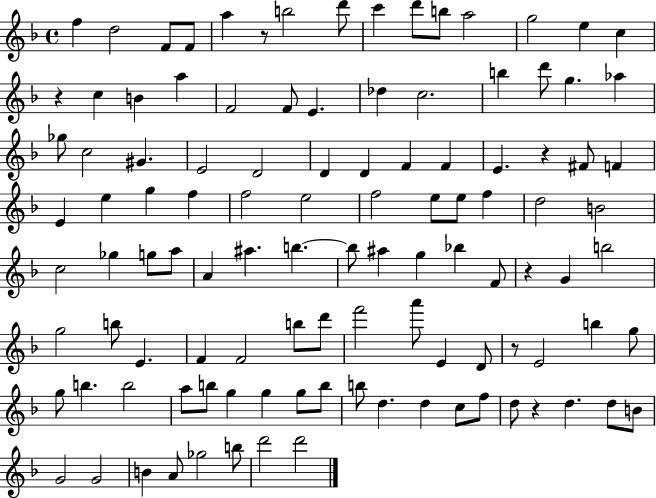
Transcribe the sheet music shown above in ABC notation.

X:1
T:
M:C
L:1/8
K:F
f2 d4 F F | a2 z =b4 d' | c'2 d' =b a4 | g4 e2 c2 |
z2 c2 =B2 a2 | F4 F E3 | _d2 c6 | =b2 d' g3 _a2 |
_g c4 ^G3 | E4 D4 | D2 D2 F2 F2 | E3 z2 ^F =F2 |
E2 e2 g2 f2 | f4 e4 | f4 e e f2 | d4 =B4 |
c4 _g2 =g a | A2 ^a3 =b3- | =b ^a2 g2 _b2 F | z2 G2 =b4 |
g4 =b E3 | F2 F4 =b d' | f'4 a' E2 D | z E4 =b2 g |
g =b3 =b4 | a =b g2 g2 g =b | =b d3 d2 c f | d z2 d3 d =B |
G4 G4 | =B2 A _g4 =b | d'4 d'4 |]